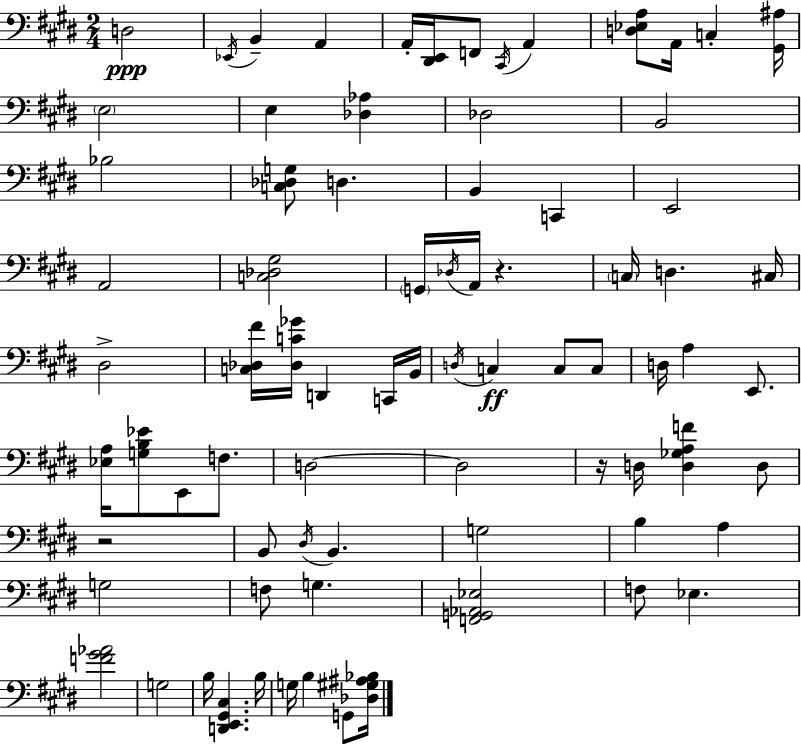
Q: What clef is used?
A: bass